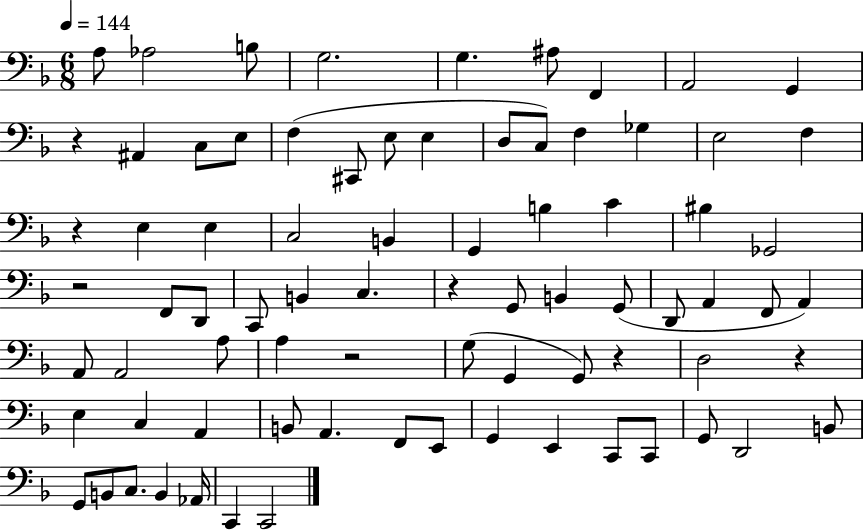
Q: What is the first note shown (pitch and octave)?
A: A3